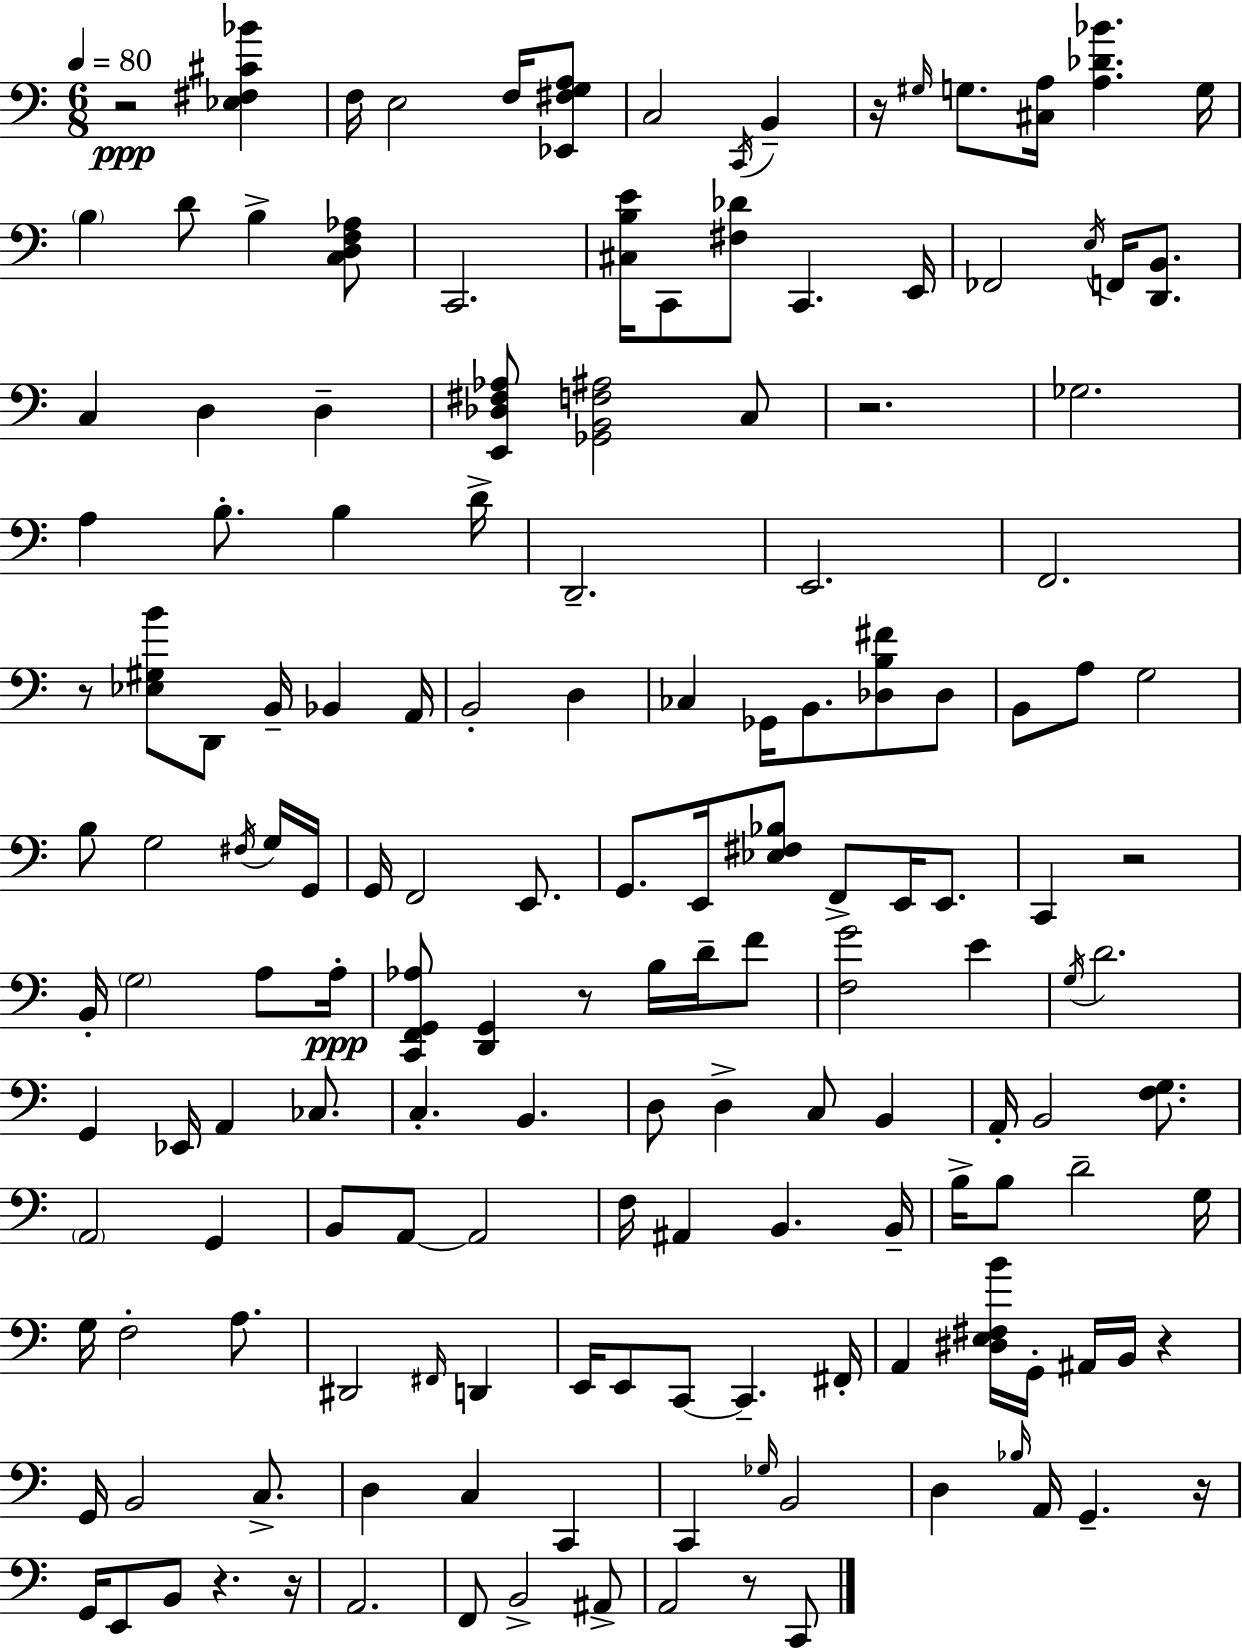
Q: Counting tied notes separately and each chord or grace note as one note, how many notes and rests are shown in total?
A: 159